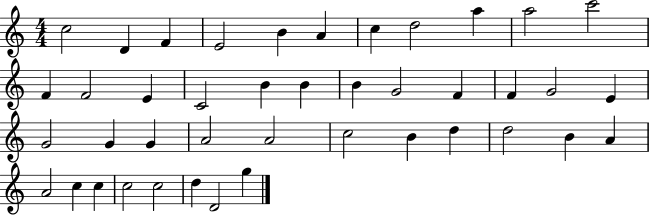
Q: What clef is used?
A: treble